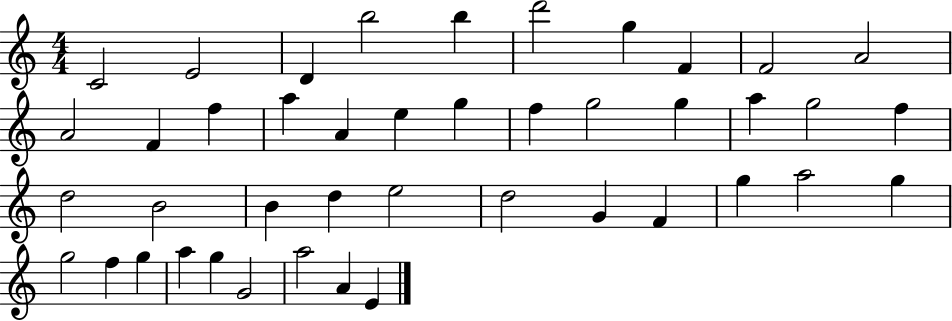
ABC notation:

X:1
T:
M:4/4
L:1/8
K:C
C4 E4 | D2 b4 b2 | d'4 g2 F2 | F4 A4 |
A4 F2 f2 | a2 A2 e2 g2 | f2 g4 g2 | a2 g4 f2 |
d4 B4 | B2 d2 e4 | d4 G2 F2 | g2 a4 g2 |
g4 f2 g2 | a2 g2 G4 | a4 A2 E2 |]